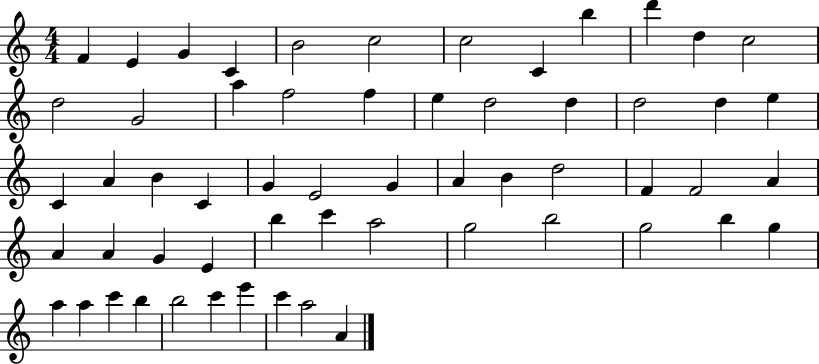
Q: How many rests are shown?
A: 0